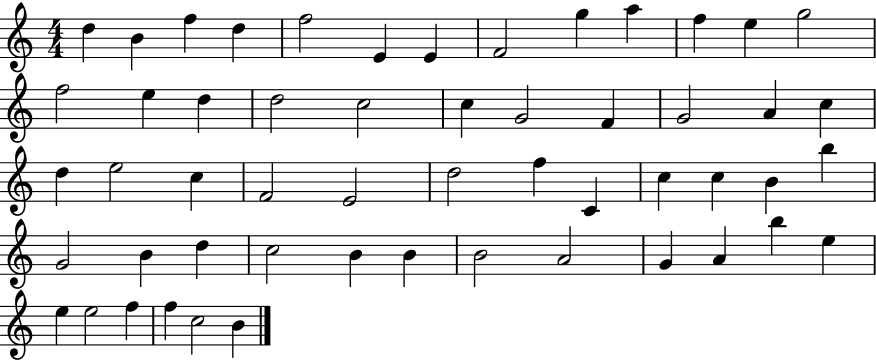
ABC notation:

X:1
T:
M:4/4
L:1/8
K:C
d2 B2 f2 d2 | f4 E2 E2 | F4 g2 a2 | f2 e2 g4 |
f4 e2 d2 | d4 c4 | c2 G4 F2 | G4 A2 c2 |
d2 e4 c2 | F4 E4 | d4 f2 C2 | c2 c2 B2 b2 |
G4 B2 d2 | c4 B2 B2 | B4 A4 | G2 A2 b2 e2 |
e2 e4 f2 | f2 c4 B2 |]